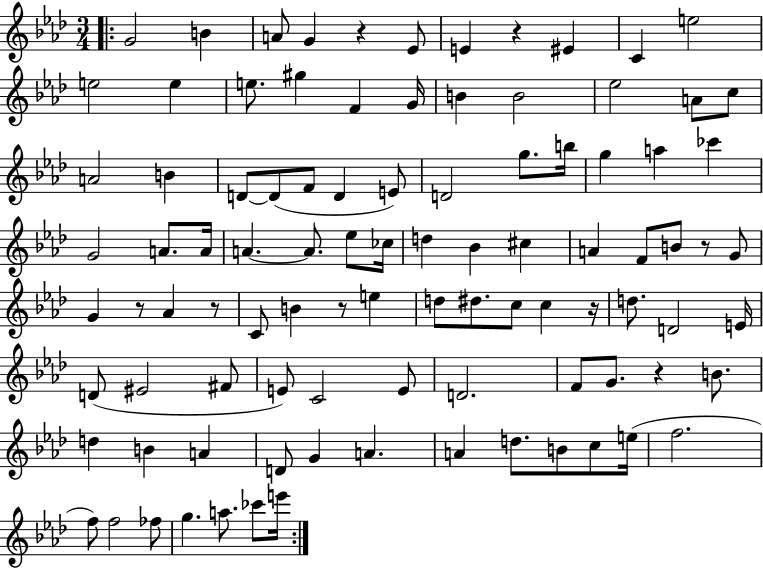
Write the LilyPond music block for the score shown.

{
  \clef treble
  \numericTimeSignature
  \time 3/4
  \key aes \major
  \repeat volta 2 { \bar ".|:" g'2 b'4 | a'8 g'4 r4 ees'8 | e'4 r4 eis'4 | c'4 e''2 | \break e''2 e''4 | e''8. gis''4 f'4 g'16 | b'4 b'2 | ees''2 a'8 c''8 | \break a'2 b'4 | d'8~ d'8( f'8 d'4 e'8) | d'2 g''8. b''16 | g''4 a''4 ces'''4 | \break g'2 a'8. a'16 | a'4.~ a'8. ees''8 ces''16 | d''4 bes'4 cis''4 | a'4 f'8 b'8 r8 g'8 | \break g'4 r8 aes'4 r8 | c'8 b'4 r8 e''4 | d''8 dis''8. c''8 c''4 r16 | d''8. d'2 e'16 | \break d'8( eis'2 fis'8 | e'8) c'2 e'8 | d'2. | f'8 g'8. r4 b'8. | \break d''4 b'4 a'4 | d'8 g'4 a'4. | a'4 d''8. b'8 c''8 e''16( | f''2. | \break f''8) f''2 fes''8 | g''4. a''8. ces'''8 e'''16 | }
}